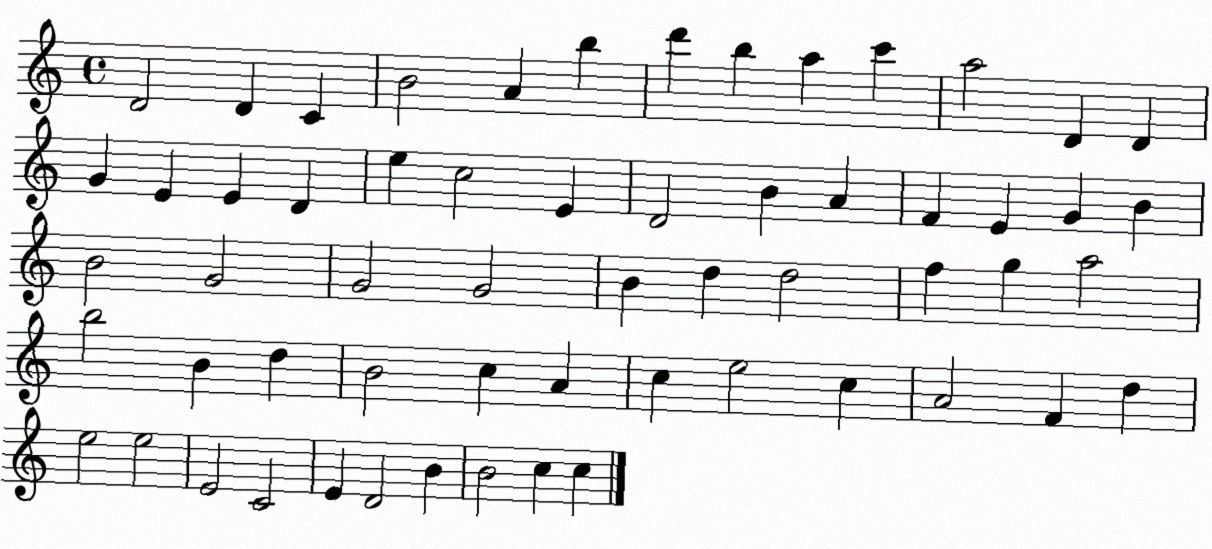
X:1
T:
M:C
L:1/8
K:C
D4 D2 C2 | B4 A2 b2 | d'2 b2 a2 c'2 | a4 D2 D2 |
G2 E2 E2 D2 | e2 c4 E2 | D4 B2 A2 | F2 E2 G2 B2 |
B4 G4 | G4 G4 | B2 d2 d4 | f2 g2 a4 |
b4 B2 d2 | B4 c2 A2 | c2 e4 c2 | A4 F2 d2 |
e4 e4 | E4 C4 | E2 D4 B2 | B4 c2 c2 |]